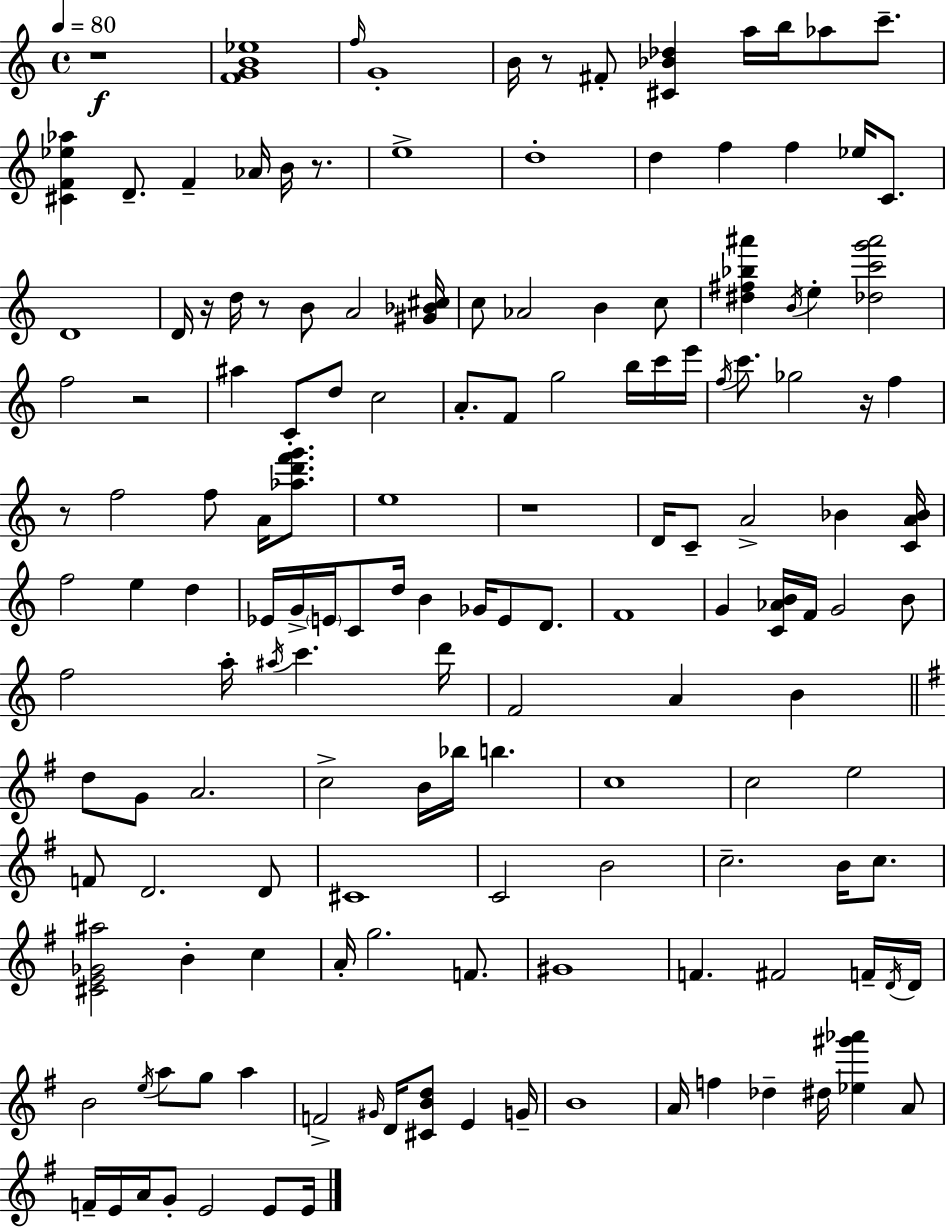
{
  \clef treble
  \time 4/4
  \defaultTimeSignature
  \key a \minor
  \tempo 4 = 80
  r1\f | <f' g' b' ees''>1 | \grace { f''16 } g'1-. | b'16 r8 fis'8-. <cis' bes' des''>4 a''16 b''16 aes''8 c'''8.-- | \break <cis' f' ees'' aes''>4 d'8.-- f'4-- aes'16 b'16 r8. | e''1-> | d''1-. | d''4 f''4 f''4 ees''16 c'8. | \break d'1 | d'16 r16 d''16 r8 b'8 a'2 <gis' bes' cis''>16 | c''8 aes'2 b'4 c''8 | <dis'' fis'' bes'' ais'''>4 \acciaccatura { b'16 } e''4-. <des'' c''' g''' ais'''>2 | \break f''2 r2 | ais''4 c'8-. d''8 c''2 | a'8.-. f'8 g''2 b''16 c'''16 e'''16 | \acciaccatura { f''16 } c'''8. ges''2 r16 f''4 | \break r8 f''2 f''8 a'16 <aes'' d''' f''' g'''>8. | e''1 | r1 | d'16 c'8-- a'2-> bes'4 <c' a' bes'>16 | \break f''2 e''4 d''4 | ees'16 g'16-> \parenthesize e'16 c'8 d''16 b'4 ges'16 e'8 d'8. | f'1 | g'4 <c' aes' b'>16 f'16 g'2 b'8 | \break f''2 a''16-. \acciaccatura { ais''16 } c'''4. d'''16 | f'2 a'4 b'4 | \bar "||" \break \key e \minor d''8 g'8 a'2. | c''2-> b'16 bes''16 b''4. | c''1 | c''2 e''2 | \break f'8 d'2. d'8 | cis'1 | c'2 b'2 | c''2.-- b'16 c''8. | \break <cis' e' ges' ais''>2 b'4-. c''4 | a'16-. g''2. f'8. | gis'1 | f'4. fis'2 f'16-- \acciaccatura { d'16 } d'16 | \break b'2 \acciaccatura { e''16 } a''8 g''8 a''4 | f'2-> \grace { gis'16 } d'16 <cis' b' d''>8 e'4 g'16-- | b'1 | a'16 f''4 des''4-- dis''16 <ees'' gis''' aes'''>4 a'8 | \break f'16-- e'16 a'16 g'8-. e'2 e'8 e'16 | \bar "|."
}